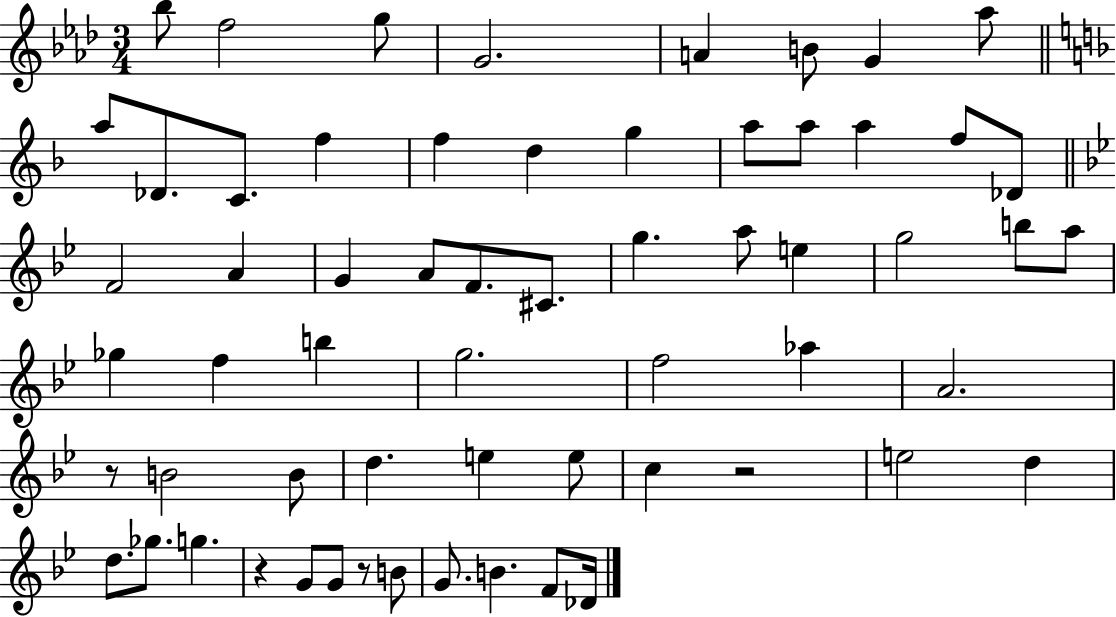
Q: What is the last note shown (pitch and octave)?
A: Db4